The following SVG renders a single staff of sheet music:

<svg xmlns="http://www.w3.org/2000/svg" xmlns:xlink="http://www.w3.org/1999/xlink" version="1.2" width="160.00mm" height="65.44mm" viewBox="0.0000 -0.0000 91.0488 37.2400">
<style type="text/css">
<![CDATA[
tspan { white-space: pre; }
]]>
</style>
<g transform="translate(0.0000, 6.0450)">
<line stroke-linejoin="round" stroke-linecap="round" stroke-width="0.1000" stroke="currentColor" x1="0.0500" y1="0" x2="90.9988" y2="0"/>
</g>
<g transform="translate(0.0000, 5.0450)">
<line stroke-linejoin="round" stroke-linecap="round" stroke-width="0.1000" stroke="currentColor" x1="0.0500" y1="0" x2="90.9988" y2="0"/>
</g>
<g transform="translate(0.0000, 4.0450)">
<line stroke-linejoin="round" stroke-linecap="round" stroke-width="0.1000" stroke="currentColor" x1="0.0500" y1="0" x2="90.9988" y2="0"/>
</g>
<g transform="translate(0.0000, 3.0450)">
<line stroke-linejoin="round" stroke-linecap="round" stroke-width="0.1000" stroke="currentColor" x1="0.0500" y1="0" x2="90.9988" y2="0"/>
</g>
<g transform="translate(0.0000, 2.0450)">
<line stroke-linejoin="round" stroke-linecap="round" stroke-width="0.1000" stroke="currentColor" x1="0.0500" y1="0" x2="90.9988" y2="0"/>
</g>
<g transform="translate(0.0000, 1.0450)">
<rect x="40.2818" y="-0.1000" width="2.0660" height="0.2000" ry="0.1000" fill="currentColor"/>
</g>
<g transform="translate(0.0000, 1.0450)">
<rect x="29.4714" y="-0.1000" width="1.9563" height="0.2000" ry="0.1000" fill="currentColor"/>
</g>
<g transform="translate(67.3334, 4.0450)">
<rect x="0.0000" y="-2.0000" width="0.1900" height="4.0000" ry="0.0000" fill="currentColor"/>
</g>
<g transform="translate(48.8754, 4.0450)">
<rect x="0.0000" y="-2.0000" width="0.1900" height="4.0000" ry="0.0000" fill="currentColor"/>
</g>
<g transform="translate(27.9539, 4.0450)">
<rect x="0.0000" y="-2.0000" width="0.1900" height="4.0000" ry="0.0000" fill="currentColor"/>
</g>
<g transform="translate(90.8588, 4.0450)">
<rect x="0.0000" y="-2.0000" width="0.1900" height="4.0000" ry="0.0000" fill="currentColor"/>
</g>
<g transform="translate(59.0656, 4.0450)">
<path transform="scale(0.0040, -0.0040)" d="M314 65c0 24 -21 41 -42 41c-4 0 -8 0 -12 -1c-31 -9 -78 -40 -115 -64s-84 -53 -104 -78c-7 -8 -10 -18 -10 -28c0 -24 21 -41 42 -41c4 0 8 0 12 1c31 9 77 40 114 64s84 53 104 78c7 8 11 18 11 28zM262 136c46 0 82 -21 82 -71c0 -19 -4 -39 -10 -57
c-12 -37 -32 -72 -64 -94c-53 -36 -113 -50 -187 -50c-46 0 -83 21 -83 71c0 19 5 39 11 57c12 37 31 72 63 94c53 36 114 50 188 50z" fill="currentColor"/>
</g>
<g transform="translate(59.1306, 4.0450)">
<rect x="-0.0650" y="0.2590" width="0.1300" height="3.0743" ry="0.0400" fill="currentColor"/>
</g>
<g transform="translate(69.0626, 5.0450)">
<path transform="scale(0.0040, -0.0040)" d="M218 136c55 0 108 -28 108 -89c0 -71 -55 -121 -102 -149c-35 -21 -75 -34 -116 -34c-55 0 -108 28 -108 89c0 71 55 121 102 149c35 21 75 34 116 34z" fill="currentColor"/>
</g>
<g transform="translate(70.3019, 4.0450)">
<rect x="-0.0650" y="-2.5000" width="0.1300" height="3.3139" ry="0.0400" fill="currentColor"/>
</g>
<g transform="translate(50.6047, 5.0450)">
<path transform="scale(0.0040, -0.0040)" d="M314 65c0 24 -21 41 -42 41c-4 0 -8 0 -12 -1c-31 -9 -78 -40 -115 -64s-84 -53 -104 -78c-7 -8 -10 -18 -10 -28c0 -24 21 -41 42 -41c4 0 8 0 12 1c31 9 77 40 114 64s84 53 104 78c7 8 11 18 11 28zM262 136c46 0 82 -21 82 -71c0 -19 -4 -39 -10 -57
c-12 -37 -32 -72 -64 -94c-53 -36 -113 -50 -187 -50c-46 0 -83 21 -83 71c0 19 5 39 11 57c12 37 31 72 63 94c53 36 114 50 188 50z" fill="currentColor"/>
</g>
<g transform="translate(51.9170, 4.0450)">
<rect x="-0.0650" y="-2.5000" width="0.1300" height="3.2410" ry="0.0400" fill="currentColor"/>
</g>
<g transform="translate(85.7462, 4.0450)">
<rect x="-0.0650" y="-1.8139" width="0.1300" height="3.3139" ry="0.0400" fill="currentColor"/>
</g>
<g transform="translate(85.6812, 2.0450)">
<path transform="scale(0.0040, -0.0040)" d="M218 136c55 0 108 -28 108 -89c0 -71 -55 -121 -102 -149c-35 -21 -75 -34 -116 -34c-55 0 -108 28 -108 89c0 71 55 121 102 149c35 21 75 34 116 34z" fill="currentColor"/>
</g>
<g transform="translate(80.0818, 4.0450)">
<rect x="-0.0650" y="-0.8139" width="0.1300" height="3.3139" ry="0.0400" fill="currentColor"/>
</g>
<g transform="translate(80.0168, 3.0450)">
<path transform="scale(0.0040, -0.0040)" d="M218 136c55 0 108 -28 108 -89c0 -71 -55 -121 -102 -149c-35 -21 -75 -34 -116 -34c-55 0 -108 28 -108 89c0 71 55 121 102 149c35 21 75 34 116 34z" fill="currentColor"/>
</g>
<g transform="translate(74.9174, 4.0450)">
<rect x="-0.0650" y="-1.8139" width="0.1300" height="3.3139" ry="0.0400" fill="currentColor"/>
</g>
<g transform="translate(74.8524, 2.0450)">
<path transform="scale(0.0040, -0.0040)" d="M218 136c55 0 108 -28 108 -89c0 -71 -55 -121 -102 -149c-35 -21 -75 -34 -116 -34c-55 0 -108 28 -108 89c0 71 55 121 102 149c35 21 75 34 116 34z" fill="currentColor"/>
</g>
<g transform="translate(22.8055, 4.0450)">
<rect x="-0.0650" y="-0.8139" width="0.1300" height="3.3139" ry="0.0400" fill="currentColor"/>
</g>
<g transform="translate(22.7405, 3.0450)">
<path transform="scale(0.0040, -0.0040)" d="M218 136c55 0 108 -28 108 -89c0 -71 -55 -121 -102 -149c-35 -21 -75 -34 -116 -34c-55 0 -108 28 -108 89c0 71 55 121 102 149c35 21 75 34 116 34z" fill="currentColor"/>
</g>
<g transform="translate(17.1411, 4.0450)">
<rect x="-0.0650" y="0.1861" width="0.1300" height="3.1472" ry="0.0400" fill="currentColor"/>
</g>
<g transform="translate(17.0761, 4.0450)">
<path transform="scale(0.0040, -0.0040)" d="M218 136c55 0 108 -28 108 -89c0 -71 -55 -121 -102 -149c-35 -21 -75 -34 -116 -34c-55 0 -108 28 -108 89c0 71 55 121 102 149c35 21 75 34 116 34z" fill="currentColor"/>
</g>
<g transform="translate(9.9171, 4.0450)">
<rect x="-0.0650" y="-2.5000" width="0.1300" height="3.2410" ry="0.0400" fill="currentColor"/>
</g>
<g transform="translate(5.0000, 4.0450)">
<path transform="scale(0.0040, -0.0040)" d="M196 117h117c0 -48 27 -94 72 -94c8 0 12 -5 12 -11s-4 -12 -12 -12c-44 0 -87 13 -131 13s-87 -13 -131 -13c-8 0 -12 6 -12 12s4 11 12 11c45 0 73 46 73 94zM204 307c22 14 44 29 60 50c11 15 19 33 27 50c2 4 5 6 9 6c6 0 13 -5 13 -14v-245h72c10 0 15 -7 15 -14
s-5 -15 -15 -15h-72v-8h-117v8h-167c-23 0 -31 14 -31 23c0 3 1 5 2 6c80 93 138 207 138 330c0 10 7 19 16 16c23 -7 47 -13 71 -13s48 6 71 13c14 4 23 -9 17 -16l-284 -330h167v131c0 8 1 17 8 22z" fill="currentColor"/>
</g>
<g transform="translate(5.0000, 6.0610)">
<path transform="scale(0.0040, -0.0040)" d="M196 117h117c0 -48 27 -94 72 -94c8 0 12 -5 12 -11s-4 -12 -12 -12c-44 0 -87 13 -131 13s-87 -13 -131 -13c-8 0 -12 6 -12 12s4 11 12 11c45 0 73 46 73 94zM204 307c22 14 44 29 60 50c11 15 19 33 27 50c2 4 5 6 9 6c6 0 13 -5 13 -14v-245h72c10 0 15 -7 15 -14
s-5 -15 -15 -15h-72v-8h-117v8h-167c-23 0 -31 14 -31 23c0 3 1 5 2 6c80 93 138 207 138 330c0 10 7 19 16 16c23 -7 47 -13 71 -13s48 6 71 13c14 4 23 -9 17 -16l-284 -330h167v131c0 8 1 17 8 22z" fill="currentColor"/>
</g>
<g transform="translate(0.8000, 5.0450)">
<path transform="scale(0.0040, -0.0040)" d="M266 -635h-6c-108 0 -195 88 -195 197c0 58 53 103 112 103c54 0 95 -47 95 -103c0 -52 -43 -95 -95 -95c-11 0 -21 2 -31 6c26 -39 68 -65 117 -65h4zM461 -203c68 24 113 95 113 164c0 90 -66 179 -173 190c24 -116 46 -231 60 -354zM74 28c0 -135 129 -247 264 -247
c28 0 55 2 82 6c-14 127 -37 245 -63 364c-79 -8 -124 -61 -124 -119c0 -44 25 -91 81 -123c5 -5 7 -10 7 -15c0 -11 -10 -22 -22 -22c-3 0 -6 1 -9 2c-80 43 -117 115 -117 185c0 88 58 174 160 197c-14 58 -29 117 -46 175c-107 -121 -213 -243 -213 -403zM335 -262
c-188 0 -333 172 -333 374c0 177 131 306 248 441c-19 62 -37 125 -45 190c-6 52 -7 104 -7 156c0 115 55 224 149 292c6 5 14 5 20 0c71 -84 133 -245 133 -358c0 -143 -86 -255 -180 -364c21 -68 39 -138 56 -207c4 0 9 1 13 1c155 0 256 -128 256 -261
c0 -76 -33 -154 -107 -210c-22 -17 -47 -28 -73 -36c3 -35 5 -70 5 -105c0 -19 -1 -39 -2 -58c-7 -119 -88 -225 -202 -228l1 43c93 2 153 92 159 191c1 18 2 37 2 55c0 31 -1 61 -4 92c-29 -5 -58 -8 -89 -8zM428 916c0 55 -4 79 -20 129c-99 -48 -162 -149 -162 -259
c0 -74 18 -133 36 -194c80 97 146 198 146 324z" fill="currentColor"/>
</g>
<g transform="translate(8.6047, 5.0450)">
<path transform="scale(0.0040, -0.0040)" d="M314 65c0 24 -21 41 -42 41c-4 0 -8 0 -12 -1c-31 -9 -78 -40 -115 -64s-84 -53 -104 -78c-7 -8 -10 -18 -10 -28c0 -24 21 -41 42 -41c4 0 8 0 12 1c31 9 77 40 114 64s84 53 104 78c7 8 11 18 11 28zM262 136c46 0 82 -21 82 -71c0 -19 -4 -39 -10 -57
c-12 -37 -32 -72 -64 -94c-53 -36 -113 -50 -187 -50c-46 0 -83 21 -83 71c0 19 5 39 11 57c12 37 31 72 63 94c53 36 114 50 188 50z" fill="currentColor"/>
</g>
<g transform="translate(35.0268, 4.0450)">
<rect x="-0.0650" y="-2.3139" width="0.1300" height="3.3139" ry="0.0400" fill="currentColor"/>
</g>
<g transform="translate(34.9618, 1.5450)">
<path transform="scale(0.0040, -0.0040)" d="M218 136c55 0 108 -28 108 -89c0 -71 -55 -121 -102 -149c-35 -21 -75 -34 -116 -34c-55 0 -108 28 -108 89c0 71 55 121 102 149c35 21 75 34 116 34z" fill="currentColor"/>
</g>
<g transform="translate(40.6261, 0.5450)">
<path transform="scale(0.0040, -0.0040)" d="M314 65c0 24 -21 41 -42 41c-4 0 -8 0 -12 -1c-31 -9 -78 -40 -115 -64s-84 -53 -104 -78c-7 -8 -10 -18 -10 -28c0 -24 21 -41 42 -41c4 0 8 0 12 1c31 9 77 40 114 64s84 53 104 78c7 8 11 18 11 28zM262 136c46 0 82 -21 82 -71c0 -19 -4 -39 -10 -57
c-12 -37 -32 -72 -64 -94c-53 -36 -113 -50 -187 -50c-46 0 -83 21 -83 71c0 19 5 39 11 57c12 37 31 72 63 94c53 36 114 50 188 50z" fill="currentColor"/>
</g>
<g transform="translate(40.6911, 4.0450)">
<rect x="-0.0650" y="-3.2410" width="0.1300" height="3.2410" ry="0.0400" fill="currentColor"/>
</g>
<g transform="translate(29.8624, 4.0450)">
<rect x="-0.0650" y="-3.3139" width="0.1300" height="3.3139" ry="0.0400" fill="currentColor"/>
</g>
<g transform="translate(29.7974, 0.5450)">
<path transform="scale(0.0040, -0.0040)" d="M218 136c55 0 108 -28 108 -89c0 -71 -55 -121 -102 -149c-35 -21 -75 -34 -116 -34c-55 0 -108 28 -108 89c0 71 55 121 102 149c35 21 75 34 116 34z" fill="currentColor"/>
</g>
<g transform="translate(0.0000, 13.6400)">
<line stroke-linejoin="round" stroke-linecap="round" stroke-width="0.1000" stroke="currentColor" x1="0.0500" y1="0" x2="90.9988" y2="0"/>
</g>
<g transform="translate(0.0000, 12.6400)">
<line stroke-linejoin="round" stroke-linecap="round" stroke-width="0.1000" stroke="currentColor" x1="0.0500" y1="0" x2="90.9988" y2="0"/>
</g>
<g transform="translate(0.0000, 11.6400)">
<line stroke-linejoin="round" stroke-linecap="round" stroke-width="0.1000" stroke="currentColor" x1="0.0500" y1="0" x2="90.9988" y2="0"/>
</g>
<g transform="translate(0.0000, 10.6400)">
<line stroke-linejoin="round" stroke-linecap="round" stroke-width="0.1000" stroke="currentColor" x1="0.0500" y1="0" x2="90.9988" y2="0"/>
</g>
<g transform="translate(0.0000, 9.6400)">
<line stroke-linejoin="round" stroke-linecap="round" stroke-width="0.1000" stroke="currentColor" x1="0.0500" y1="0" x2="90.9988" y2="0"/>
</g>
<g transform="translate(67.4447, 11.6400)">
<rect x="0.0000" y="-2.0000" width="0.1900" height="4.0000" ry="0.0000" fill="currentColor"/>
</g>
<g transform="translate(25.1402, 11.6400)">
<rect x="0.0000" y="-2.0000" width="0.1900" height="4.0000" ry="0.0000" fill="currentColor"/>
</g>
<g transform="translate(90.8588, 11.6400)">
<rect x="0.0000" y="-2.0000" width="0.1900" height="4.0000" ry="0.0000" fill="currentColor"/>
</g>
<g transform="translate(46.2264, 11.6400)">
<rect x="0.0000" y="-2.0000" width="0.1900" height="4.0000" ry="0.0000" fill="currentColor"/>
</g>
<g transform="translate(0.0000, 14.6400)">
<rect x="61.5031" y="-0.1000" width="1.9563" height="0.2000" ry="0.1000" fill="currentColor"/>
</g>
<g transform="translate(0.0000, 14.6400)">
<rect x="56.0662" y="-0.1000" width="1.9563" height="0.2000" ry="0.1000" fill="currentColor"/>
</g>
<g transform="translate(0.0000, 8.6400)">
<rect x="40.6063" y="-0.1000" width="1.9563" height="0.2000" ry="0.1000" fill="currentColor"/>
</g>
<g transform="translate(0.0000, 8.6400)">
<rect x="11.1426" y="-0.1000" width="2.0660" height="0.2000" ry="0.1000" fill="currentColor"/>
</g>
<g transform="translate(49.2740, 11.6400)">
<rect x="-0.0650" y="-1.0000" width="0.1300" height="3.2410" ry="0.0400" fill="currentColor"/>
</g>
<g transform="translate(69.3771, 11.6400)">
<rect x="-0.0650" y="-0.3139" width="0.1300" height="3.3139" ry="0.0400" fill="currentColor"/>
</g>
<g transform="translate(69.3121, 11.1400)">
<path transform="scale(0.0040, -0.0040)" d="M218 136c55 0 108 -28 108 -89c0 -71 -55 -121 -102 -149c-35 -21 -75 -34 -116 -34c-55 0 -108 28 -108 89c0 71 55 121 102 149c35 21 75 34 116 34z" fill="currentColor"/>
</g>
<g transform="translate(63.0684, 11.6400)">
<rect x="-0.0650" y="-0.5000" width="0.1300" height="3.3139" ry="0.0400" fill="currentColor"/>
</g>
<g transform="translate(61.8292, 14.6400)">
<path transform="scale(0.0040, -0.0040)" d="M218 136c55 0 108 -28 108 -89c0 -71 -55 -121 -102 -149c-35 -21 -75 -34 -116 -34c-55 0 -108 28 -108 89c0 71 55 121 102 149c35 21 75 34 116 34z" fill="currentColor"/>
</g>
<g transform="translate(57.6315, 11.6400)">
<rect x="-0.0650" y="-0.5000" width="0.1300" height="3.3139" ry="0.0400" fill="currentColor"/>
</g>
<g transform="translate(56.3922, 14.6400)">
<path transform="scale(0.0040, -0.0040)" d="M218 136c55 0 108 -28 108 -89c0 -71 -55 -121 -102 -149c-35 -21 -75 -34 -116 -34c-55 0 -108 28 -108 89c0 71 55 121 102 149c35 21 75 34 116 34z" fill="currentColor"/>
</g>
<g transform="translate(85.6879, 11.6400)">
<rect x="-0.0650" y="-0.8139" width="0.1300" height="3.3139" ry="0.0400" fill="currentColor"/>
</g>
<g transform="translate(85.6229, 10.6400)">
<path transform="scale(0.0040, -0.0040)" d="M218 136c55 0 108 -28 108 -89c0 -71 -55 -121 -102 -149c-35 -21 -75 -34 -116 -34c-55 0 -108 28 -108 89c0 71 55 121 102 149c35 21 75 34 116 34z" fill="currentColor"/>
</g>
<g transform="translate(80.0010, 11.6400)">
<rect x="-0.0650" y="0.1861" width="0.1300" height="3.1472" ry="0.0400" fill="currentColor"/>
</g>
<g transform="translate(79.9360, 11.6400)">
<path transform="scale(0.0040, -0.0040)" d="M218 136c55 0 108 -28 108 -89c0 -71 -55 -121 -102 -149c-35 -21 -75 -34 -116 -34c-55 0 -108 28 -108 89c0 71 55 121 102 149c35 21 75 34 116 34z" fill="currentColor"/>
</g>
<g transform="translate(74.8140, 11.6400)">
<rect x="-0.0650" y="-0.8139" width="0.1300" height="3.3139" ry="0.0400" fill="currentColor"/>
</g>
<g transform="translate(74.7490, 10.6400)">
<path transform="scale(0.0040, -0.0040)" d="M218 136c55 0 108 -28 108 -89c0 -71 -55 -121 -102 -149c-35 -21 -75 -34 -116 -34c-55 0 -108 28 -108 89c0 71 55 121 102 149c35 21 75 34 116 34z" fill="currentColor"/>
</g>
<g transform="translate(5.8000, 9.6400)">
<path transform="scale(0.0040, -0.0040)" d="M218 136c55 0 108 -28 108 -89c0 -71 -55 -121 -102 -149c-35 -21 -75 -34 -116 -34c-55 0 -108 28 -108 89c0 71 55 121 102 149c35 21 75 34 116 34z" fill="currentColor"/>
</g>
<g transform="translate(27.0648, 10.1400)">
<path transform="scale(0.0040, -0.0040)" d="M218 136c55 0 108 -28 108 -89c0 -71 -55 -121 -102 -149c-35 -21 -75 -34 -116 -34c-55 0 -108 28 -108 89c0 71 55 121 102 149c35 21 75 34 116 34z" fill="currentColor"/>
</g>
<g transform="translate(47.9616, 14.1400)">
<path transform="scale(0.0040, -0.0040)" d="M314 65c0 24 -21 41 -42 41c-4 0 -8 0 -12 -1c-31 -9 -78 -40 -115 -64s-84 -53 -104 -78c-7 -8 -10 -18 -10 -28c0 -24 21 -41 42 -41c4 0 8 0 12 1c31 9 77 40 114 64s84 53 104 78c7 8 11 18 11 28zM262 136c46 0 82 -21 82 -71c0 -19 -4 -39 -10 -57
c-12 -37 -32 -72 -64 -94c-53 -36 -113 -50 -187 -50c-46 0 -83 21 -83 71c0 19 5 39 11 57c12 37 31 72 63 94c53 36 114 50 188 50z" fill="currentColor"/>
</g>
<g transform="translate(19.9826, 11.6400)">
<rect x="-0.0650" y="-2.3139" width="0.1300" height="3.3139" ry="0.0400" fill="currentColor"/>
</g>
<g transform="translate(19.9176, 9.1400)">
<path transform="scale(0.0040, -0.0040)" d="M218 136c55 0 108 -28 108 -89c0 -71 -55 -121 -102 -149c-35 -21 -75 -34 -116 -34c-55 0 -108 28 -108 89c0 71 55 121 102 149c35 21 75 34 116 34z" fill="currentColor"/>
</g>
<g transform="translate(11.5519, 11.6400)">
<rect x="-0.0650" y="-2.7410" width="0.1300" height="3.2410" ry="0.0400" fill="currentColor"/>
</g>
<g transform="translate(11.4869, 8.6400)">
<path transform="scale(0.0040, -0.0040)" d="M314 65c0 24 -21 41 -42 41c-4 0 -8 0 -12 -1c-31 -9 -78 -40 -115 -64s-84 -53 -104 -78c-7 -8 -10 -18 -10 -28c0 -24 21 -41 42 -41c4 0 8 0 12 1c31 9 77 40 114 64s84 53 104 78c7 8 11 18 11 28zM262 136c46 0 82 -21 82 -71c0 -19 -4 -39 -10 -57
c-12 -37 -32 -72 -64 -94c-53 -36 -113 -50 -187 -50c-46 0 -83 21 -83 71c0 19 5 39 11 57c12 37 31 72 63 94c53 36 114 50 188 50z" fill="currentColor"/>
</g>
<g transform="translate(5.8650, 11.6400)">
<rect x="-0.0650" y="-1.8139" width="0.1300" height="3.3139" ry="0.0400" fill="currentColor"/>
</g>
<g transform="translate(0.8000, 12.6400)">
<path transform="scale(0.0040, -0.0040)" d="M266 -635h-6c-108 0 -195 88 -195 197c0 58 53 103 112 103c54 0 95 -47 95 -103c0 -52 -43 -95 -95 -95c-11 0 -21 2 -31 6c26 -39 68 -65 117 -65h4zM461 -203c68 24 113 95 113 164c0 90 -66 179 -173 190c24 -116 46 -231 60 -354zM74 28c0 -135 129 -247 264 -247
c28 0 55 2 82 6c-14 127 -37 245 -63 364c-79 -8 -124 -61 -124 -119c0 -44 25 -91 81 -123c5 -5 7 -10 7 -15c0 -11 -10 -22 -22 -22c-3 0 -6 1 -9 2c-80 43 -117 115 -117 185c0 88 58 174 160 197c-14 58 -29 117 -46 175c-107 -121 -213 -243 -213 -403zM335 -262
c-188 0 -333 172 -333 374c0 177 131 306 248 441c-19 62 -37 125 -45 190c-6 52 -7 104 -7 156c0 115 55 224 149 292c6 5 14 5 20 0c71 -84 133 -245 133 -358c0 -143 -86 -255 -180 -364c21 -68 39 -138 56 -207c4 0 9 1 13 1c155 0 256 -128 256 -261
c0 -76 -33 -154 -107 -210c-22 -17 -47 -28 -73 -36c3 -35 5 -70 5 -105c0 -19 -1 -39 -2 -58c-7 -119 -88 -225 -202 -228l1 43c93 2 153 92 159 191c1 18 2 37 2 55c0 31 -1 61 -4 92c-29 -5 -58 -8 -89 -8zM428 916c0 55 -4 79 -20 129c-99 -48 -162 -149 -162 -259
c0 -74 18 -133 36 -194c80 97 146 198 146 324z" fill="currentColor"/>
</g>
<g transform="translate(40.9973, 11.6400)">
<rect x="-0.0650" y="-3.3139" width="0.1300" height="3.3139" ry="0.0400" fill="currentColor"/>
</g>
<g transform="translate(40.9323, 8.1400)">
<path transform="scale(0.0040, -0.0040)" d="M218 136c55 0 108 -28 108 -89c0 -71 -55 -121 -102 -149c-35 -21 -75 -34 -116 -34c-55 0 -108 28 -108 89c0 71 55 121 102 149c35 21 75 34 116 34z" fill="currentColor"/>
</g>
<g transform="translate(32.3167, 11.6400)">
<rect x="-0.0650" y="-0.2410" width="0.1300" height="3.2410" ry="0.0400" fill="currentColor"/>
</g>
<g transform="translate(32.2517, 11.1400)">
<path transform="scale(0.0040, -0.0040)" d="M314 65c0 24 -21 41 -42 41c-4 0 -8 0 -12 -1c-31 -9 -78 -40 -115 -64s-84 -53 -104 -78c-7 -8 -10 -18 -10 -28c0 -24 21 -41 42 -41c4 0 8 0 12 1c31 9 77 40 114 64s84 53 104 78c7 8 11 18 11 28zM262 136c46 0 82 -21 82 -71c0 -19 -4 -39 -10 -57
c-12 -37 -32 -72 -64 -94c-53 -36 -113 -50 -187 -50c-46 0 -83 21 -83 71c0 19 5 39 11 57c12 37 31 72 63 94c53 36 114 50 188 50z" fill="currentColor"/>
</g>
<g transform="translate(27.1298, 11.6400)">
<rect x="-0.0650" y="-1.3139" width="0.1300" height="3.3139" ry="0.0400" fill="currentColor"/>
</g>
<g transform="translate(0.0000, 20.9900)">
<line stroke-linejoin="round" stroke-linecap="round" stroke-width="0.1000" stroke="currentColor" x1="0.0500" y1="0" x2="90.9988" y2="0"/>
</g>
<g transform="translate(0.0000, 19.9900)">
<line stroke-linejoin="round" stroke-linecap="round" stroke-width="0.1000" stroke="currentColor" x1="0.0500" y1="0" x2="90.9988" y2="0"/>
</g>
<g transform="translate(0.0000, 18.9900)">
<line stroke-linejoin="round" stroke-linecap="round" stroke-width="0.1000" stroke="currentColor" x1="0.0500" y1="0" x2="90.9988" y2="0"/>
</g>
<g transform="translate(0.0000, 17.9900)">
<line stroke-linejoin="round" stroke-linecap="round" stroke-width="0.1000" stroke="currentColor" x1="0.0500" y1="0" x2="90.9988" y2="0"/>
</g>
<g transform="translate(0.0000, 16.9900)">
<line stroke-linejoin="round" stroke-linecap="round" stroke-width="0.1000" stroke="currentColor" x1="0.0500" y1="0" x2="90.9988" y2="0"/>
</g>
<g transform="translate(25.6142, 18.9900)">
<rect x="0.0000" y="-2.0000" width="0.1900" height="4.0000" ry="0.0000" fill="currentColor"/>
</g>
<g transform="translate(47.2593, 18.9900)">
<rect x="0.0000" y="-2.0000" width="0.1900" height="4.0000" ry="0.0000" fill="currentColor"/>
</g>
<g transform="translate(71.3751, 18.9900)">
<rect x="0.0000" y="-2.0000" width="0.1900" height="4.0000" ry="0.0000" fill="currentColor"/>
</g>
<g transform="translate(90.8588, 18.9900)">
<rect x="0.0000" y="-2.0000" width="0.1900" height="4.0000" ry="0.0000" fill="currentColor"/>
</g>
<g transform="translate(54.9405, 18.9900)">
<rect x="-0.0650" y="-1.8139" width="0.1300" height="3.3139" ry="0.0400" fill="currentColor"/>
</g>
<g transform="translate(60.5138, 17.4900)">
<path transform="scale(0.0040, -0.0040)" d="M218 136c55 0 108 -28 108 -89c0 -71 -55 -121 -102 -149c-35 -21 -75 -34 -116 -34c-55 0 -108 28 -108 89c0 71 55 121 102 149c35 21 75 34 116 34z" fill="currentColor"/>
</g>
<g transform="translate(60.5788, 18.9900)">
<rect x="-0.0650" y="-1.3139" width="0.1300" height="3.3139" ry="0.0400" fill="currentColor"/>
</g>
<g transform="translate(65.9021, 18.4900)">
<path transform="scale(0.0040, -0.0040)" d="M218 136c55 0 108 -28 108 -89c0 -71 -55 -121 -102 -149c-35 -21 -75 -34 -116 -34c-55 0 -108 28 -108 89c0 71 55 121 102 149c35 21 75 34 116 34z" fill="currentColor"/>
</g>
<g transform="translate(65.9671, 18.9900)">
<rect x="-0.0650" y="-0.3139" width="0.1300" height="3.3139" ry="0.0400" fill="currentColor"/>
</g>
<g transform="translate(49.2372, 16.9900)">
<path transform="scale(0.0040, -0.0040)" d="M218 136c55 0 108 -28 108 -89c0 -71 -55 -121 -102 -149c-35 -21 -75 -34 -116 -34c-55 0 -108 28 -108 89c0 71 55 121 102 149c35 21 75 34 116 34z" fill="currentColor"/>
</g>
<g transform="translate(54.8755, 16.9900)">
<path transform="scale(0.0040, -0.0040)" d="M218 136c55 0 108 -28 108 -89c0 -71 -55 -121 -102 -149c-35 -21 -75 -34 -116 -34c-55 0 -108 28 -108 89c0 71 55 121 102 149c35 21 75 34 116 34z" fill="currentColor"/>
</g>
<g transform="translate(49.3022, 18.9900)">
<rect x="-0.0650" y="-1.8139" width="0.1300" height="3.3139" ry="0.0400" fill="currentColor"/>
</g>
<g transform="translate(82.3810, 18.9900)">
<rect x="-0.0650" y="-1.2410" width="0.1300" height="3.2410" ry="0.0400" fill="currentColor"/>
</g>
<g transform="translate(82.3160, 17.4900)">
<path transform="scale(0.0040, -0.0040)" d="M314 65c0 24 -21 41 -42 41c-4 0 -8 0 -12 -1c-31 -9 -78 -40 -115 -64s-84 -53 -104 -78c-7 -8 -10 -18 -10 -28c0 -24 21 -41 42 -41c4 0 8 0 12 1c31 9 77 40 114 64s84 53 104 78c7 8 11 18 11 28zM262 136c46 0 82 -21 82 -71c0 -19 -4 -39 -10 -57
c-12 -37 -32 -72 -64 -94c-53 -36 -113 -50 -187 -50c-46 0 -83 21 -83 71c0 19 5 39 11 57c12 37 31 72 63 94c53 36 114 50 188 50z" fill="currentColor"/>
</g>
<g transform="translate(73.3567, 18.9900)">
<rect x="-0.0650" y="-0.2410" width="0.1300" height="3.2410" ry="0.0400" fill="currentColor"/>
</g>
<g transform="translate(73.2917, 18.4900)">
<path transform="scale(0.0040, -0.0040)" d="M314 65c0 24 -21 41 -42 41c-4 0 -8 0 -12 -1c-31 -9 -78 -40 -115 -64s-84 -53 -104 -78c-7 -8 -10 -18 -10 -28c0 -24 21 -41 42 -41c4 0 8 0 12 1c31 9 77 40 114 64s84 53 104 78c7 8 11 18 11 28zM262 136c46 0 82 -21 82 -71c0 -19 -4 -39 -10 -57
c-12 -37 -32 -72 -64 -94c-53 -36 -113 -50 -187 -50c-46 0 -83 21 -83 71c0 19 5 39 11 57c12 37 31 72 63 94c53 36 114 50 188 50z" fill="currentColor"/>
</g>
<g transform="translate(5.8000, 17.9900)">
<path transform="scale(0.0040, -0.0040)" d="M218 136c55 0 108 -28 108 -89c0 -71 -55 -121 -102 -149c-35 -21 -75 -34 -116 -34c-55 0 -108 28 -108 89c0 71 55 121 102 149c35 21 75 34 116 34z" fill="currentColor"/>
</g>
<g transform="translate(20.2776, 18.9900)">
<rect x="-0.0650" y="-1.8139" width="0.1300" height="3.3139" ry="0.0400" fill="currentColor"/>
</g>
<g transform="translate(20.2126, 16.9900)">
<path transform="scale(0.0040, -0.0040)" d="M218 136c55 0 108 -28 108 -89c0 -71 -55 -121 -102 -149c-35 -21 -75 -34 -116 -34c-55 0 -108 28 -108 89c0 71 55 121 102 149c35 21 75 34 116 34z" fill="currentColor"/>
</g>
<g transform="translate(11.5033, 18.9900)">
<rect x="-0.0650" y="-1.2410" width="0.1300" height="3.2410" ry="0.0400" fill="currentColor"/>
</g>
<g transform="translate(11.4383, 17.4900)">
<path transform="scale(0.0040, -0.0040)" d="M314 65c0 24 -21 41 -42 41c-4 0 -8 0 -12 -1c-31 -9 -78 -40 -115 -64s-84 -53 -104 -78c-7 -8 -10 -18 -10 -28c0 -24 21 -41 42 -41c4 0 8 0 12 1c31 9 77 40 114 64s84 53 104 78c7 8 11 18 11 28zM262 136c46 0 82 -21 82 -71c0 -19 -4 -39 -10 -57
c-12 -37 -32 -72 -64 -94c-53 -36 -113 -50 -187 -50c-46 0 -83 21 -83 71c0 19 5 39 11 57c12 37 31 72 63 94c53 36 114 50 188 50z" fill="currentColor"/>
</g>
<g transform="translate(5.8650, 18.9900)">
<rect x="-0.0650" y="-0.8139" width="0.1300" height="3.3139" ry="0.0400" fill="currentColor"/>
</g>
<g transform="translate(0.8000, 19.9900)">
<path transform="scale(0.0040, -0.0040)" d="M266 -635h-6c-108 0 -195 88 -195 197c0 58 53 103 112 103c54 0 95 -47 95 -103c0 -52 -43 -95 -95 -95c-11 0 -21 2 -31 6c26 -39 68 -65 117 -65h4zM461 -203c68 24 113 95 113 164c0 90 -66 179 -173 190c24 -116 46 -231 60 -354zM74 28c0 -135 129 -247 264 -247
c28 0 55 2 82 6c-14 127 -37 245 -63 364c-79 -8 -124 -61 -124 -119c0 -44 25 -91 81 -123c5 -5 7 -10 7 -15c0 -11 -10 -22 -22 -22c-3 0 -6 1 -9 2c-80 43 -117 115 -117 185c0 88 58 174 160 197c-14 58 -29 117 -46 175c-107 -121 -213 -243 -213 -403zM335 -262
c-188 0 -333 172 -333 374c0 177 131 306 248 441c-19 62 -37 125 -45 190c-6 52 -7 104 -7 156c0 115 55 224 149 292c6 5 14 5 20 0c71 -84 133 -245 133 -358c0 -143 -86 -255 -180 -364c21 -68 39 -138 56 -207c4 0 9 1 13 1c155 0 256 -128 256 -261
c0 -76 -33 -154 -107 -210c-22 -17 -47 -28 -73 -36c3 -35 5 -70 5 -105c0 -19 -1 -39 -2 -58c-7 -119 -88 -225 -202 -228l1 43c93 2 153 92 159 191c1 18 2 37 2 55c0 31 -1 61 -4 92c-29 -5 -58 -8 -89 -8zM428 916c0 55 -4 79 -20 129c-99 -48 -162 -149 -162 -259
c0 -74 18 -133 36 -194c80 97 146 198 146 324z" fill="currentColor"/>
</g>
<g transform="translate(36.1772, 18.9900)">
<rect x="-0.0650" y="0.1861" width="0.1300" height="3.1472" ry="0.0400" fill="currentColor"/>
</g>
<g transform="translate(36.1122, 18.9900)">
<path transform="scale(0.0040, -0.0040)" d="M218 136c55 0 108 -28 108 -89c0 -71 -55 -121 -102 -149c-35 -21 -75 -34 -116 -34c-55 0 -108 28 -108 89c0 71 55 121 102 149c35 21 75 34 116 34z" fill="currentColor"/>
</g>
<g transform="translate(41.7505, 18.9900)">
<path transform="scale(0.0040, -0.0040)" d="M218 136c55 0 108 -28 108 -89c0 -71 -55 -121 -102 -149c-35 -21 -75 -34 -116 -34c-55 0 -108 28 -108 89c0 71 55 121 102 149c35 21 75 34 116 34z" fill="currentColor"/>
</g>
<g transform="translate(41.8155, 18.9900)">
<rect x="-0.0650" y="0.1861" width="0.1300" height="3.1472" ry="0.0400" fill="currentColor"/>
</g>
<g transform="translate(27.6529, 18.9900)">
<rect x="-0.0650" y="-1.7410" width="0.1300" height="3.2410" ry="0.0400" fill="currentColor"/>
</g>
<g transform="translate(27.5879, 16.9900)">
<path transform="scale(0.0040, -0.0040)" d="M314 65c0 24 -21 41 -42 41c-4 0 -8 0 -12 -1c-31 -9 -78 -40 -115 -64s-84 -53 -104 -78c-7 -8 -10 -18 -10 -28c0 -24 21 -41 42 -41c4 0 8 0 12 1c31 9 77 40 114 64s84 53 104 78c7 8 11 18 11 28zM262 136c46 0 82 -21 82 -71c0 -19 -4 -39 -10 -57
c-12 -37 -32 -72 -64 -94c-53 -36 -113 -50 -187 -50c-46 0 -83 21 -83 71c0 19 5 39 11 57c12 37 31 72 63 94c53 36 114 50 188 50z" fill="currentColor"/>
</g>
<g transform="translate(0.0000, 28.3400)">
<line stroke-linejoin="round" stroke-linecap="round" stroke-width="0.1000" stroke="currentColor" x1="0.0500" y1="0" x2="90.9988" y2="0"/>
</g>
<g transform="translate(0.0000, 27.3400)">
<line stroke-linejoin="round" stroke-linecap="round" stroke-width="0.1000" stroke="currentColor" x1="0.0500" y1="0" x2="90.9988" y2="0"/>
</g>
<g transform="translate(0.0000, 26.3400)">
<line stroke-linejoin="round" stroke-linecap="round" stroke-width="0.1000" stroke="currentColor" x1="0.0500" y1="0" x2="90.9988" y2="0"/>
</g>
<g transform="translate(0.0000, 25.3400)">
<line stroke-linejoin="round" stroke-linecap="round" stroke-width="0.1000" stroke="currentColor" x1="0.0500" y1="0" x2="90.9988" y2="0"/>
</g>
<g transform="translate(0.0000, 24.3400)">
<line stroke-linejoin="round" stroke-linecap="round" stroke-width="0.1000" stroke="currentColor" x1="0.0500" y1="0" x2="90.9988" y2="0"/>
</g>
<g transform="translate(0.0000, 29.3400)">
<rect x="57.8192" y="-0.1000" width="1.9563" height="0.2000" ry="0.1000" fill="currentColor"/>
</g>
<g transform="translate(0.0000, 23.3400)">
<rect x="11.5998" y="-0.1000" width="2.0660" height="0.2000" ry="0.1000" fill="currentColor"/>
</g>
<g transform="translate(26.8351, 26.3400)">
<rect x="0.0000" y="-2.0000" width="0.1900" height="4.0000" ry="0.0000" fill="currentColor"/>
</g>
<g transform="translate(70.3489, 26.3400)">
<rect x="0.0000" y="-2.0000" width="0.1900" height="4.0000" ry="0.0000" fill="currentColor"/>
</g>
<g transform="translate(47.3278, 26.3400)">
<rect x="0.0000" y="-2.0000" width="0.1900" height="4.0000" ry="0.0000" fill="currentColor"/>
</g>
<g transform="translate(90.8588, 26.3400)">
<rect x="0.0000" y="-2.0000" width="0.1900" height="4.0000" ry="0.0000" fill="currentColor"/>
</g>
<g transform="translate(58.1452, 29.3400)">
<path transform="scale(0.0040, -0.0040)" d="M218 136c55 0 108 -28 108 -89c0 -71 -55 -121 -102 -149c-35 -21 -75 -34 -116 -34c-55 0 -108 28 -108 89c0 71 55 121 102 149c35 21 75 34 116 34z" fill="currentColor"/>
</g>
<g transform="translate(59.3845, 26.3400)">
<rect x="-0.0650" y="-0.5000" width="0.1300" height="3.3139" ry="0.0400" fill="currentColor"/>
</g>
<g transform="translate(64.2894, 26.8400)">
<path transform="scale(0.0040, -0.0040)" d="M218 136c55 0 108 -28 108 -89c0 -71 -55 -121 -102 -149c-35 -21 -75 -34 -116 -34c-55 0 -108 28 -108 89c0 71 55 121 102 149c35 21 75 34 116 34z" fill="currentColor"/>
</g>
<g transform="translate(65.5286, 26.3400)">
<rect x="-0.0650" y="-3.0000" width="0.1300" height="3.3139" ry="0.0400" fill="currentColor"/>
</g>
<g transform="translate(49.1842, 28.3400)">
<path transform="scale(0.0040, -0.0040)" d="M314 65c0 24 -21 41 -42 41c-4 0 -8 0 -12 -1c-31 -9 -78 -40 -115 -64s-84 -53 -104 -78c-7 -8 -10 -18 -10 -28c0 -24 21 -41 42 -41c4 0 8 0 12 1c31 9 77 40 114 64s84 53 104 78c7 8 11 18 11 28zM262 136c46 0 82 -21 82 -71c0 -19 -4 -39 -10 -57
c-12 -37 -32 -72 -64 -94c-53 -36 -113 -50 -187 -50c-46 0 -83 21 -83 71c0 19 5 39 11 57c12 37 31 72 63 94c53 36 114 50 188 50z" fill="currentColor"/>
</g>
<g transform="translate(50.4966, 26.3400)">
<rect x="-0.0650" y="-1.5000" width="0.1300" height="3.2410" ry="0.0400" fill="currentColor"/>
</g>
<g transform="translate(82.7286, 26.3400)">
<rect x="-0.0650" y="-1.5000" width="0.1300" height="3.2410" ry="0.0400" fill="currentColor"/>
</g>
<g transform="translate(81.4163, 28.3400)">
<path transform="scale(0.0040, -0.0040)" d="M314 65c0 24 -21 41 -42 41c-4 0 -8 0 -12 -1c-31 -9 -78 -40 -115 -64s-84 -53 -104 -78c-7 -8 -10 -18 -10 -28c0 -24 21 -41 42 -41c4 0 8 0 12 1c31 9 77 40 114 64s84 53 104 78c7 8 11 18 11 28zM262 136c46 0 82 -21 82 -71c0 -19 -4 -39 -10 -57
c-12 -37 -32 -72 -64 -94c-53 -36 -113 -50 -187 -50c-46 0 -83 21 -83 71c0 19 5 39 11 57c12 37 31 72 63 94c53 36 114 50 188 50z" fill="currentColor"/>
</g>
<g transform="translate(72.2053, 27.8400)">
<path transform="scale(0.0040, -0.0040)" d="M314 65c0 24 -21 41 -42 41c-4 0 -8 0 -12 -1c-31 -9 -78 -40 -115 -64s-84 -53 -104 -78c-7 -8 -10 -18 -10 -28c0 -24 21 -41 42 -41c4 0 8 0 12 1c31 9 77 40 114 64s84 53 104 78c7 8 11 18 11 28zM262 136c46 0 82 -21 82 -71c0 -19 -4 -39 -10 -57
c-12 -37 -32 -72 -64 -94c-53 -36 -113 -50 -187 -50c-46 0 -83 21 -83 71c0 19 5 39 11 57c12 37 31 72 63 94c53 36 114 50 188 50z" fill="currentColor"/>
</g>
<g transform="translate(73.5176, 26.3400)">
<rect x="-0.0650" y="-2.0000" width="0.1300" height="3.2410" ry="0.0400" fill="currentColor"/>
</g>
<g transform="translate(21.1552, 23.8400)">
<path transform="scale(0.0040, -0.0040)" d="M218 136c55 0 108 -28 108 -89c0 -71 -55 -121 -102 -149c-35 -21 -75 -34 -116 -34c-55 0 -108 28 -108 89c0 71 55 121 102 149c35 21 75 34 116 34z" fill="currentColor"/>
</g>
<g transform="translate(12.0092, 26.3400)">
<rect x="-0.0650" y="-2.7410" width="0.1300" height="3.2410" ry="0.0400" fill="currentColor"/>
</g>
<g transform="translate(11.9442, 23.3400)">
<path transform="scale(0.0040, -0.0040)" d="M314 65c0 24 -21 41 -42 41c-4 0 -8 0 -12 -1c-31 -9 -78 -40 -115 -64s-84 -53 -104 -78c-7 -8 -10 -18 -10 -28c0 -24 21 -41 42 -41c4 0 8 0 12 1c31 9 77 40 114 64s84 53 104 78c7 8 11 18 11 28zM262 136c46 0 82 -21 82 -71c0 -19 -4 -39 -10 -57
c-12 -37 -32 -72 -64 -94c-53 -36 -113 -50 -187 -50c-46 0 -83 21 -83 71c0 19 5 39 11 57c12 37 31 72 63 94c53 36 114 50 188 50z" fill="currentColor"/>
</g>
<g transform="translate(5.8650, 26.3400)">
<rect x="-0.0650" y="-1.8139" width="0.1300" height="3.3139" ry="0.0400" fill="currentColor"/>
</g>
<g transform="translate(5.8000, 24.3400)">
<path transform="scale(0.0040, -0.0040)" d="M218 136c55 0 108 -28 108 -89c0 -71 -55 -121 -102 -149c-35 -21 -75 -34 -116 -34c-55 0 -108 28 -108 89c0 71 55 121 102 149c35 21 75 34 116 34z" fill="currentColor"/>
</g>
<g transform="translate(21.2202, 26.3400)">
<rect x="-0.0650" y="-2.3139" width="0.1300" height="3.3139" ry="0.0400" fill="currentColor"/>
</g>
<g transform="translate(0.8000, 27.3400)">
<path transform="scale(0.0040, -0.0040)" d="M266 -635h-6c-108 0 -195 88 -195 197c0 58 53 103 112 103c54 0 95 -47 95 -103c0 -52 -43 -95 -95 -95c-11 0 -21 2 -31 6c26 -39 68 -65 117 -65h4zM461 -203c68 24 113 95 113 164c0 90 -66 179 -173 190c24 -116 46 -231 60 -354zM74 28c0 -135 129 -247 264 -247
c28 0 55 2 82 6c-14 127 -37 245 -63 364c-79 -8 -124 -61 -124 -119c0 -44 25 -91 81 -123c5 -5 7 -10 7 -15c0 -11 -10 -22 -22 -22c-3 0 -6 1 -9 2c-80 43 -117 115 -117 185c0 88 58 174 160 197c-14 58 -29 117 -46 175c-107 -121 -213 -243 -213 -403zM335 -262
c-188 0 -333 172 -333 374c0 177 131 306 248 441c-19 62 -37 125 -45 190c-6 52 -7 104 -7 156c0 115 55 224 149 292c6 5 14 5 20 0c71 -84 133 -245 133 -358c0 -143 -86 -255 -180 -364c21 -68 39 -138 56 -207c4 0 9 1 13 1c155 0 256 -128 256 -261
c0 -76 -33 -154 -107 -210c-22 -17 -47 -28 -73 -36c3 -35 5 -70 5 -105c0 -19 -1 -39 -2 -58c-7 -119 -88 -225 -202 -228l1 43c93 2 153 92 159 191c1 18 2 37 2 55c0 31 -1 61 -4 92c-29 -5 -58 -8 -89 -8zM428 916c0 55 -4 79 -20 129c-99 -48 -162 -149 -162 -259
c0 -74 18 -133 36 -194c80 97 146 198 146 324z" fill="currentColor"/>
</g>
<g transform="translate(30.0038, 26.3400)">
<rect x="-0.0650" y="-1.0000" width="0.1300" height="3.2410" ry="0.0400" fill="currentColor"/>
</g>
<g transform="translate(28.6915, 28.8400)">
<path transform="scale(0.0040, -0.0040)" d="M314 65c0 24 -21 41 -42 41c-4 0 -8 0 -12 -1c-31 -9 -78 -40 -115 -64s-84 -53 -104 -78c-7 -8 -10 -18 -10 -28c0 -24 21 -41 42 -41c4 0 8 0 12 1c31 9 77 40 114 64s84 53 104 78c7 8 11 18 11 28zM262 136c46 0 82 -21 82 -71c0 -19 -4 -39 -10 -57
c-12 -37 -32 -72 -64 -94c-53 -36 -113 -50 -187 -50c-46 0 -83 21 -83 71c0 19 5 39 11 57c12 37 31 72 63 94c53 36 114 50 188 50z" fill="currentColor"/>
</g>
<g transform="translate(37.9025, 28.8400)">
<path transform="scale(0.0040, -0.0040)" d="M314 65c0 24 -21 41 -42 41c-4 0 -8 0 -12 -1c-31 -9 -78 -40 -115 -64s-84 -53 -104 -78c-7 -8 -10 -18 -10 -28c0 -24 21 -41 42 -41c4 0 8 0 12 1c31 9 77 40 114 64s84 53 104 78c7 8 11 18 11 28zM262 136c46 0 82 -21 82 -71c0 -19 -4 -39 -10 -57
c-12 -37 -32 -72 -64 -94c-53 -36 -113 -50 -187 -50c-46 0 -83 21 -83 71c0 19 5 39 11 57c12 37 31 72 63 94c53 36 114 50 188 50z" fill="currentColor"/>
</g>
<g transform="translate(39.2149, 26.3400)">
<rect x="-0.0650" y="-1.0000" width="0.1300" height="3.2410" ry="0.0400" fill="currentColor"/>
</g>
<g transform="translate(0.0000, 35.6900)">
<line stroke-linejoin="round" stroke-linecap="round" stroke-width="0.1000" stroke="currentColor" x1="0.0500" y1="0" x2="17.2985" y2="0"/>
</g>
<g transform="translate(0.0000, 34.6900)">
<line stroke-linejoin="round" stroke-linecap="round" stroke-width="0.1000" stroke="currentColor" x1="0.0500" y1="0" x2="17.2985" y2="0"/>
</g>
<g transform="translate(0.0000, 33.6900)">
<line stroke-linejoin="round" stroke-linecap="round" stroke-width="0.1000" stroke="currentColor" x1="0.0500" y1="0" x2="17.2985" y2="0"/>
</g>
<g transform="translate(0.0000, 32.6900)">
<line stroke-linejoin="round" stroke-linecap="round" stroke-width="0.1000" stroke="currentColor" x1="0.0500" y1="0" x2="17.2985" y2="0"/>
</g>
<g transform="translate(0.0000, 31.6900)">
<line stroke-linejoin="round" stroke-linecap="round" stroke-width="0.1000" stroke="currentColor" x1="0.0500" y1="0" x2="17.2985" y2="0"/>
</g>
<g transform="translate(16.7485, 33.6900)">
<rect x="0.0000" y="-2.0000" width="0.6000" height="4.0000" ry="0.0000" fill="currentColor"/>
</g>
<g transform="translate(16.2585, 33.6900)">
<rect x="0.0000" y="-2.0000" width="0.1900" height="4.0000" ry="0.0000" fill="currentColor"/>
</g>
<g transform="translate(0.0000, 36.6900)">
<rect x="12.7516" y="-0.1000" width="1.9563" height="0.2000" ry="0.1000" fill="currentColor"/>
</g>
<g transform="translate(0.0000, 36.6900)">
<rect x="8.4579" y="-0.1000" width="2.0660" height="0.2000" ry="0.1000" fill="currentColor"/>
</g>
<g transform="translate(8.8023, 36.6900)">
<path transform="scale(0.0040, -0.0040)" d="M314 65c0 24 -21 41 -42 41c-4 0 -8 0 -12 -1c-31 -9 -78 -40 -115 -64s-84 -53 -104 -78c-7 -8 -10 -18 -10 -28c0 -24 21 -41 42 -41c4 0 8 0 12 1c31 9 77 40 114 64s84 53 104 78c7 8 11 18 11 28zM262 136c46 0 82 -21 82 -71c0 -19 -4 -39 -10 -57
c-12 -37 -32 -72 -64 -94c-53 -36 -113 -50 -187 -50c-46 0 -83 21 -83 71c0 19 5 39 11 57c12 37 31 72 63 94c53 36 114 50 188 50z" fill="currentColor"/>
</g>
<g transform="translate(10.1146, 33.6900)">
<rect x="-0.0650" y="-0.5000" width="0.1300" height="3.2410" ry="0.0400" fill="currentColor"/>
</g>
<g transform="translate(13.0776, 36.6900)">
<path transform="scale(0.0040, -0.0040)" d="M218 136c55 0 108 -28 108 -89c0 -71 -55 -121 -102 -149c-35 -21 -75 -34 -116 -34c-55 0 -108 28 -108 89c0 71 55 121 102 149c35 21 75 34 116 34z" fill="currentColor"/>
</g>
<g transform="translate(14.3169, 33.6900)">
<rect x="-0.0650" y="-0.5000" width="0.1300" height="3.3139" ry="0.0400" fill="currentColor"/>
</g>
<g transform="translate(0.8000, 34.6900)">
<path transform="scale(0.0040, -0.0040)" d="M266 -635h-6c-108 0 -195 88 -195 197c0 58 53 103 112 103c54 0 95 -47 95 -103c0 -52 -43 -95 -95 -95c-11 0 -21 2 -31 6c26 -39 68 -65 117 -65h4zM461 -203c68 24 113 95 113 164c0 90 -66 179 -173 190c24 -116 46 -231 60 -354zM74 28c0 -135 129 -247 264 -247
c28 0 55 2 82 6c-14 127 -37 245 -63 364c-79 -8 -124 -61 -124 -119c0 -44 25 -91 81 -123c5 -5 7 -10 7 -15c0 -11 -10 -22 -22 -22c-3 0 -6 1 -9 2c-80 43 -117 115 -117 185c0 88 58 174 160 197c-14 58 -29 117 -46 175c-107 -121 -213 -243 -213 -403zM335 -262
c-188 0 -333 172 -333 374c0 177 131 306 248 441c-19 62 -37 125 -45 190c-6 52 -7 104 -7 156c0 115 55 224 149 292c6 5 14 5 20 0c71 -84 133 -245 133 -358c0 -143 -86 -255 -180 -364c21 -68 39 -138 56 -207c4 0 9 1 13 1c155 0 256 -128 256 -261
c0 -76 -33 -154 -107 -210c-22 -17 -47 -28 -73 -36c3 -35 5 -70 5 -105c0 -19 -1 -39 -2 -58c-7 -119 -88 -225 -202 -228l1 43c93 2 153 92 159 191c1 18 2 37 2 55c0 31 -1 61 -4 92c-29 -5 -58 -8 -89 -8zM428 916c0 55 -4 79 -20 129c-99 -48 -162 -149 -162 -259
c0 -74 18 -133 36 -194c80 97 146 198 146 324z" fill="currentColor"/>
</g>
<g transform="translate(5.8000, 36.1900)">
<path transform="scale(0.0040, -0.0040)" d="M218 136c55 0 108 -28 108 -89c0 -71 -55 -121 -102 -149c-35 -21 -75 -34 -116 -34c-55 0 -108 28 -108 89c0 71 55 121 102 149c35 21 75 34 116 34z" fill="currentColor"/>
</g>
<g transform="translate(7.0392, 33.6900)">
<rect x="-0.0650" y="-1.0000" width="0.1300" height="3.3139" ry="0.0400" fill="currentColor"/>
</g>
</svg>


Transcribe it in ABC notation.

X:1
T:
M:4/4
L:1/8
K:C
G4 B2 d2 | b2 g2 b4 | G4 B4 | G2 f2 d2 f2 |
f2 a4 g2 | e2 c4 b2 | D4 C2 C2 | c2 d2 B2 d2 |
d2 e4 f2 | f4 B2 B2 | f2 f2 e2 c2 | c4 e4 |
f2 a4 g2 | D4 D4 | E4 C2 A2 | F4 E4 |
D2 C4 C2 |]